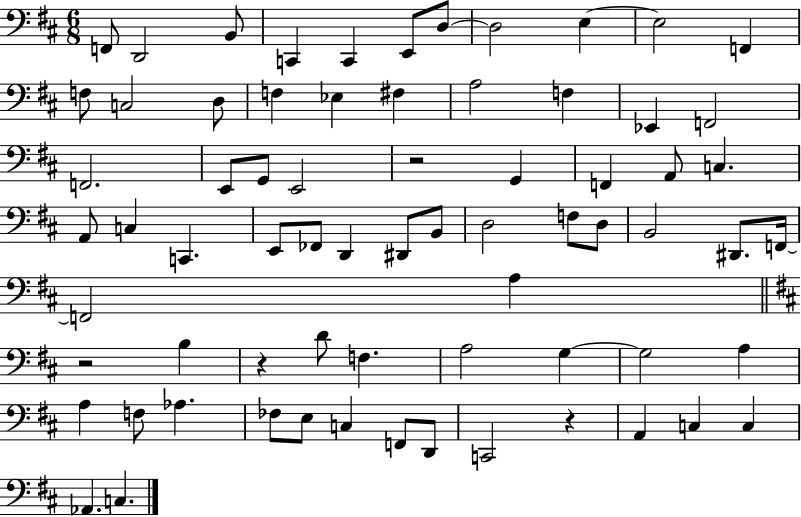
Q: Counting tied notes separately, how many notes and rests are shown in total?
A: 70